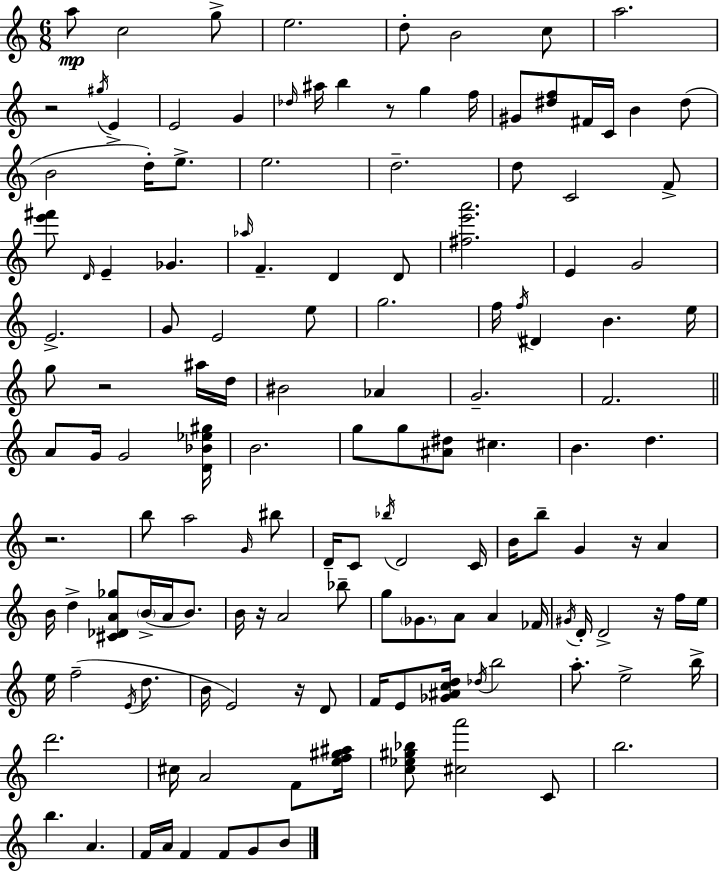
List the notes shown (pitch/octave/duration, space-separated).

A5/e C5/h G5/e E5/h. D5/e B4/h C5/e A5/h. R/h {G#5/s} E4/q E4/h G4/q {Db5/s} A#5/s B5/q R/e G5/q F5/s G#4/e [D#5,F5]/e F#4/s C4/s B4/q D#5/e B4/h D5/s E5/e. E5/h. D5/h. D5/e C4/h F4/e [E6,F#6]/e {D4/s} E4/q Gb4/q. {Ab5/s} F4/q. D4/q D4/e [F#5,E6,A6]/h. E4/q G4/h E4/h. G4/e E4/h E5/e G5/h. F5/s {F5/s} D#4/q B4/q. E5/s G5/e R/h A#5/s D5/s B#4/h Ab4/q G4/h. F4/h. A4/e G4/s G4/h [D4,Bb4,Eb5,G#5]/s B4/h. G5/e G5/e [A#4,D#5]/e C#5/q. B4/q. D5/q. R/h. B5/e A5/h {G4/s} B#5/e D4/s C4/e {Bb5/s} D4/h C4/s B4/s B5/e G4/q R/s A4/q B4/s D5/q [C#4,Db4,A4,Gb5]/e B4/s A4/s B4/e. B4/s R/s A4/h Bb5/e G5/e Gb4/e. A4/e A4/q Fb4/s {G#4/s} D4/s D4/h R/s F5/s E5/s E5/s F5/h {E4/s} D5/e. B4/s E4/h R/s D4/e F4/s E4/e [Gb4,A#4,C5,D5]/s {Db5/s} B5/h A5/e. E5/h B5/s D6/h. C#5/s A4/h F4/e [E5,F5,G#5,A#5]/s [C5,Eb5,G#5,Bb5]/e [C#5,A6]/h C4/e B5/h. B5/q. A4/q. F4/s A4/s F4/q F4/e G4/e B4/e